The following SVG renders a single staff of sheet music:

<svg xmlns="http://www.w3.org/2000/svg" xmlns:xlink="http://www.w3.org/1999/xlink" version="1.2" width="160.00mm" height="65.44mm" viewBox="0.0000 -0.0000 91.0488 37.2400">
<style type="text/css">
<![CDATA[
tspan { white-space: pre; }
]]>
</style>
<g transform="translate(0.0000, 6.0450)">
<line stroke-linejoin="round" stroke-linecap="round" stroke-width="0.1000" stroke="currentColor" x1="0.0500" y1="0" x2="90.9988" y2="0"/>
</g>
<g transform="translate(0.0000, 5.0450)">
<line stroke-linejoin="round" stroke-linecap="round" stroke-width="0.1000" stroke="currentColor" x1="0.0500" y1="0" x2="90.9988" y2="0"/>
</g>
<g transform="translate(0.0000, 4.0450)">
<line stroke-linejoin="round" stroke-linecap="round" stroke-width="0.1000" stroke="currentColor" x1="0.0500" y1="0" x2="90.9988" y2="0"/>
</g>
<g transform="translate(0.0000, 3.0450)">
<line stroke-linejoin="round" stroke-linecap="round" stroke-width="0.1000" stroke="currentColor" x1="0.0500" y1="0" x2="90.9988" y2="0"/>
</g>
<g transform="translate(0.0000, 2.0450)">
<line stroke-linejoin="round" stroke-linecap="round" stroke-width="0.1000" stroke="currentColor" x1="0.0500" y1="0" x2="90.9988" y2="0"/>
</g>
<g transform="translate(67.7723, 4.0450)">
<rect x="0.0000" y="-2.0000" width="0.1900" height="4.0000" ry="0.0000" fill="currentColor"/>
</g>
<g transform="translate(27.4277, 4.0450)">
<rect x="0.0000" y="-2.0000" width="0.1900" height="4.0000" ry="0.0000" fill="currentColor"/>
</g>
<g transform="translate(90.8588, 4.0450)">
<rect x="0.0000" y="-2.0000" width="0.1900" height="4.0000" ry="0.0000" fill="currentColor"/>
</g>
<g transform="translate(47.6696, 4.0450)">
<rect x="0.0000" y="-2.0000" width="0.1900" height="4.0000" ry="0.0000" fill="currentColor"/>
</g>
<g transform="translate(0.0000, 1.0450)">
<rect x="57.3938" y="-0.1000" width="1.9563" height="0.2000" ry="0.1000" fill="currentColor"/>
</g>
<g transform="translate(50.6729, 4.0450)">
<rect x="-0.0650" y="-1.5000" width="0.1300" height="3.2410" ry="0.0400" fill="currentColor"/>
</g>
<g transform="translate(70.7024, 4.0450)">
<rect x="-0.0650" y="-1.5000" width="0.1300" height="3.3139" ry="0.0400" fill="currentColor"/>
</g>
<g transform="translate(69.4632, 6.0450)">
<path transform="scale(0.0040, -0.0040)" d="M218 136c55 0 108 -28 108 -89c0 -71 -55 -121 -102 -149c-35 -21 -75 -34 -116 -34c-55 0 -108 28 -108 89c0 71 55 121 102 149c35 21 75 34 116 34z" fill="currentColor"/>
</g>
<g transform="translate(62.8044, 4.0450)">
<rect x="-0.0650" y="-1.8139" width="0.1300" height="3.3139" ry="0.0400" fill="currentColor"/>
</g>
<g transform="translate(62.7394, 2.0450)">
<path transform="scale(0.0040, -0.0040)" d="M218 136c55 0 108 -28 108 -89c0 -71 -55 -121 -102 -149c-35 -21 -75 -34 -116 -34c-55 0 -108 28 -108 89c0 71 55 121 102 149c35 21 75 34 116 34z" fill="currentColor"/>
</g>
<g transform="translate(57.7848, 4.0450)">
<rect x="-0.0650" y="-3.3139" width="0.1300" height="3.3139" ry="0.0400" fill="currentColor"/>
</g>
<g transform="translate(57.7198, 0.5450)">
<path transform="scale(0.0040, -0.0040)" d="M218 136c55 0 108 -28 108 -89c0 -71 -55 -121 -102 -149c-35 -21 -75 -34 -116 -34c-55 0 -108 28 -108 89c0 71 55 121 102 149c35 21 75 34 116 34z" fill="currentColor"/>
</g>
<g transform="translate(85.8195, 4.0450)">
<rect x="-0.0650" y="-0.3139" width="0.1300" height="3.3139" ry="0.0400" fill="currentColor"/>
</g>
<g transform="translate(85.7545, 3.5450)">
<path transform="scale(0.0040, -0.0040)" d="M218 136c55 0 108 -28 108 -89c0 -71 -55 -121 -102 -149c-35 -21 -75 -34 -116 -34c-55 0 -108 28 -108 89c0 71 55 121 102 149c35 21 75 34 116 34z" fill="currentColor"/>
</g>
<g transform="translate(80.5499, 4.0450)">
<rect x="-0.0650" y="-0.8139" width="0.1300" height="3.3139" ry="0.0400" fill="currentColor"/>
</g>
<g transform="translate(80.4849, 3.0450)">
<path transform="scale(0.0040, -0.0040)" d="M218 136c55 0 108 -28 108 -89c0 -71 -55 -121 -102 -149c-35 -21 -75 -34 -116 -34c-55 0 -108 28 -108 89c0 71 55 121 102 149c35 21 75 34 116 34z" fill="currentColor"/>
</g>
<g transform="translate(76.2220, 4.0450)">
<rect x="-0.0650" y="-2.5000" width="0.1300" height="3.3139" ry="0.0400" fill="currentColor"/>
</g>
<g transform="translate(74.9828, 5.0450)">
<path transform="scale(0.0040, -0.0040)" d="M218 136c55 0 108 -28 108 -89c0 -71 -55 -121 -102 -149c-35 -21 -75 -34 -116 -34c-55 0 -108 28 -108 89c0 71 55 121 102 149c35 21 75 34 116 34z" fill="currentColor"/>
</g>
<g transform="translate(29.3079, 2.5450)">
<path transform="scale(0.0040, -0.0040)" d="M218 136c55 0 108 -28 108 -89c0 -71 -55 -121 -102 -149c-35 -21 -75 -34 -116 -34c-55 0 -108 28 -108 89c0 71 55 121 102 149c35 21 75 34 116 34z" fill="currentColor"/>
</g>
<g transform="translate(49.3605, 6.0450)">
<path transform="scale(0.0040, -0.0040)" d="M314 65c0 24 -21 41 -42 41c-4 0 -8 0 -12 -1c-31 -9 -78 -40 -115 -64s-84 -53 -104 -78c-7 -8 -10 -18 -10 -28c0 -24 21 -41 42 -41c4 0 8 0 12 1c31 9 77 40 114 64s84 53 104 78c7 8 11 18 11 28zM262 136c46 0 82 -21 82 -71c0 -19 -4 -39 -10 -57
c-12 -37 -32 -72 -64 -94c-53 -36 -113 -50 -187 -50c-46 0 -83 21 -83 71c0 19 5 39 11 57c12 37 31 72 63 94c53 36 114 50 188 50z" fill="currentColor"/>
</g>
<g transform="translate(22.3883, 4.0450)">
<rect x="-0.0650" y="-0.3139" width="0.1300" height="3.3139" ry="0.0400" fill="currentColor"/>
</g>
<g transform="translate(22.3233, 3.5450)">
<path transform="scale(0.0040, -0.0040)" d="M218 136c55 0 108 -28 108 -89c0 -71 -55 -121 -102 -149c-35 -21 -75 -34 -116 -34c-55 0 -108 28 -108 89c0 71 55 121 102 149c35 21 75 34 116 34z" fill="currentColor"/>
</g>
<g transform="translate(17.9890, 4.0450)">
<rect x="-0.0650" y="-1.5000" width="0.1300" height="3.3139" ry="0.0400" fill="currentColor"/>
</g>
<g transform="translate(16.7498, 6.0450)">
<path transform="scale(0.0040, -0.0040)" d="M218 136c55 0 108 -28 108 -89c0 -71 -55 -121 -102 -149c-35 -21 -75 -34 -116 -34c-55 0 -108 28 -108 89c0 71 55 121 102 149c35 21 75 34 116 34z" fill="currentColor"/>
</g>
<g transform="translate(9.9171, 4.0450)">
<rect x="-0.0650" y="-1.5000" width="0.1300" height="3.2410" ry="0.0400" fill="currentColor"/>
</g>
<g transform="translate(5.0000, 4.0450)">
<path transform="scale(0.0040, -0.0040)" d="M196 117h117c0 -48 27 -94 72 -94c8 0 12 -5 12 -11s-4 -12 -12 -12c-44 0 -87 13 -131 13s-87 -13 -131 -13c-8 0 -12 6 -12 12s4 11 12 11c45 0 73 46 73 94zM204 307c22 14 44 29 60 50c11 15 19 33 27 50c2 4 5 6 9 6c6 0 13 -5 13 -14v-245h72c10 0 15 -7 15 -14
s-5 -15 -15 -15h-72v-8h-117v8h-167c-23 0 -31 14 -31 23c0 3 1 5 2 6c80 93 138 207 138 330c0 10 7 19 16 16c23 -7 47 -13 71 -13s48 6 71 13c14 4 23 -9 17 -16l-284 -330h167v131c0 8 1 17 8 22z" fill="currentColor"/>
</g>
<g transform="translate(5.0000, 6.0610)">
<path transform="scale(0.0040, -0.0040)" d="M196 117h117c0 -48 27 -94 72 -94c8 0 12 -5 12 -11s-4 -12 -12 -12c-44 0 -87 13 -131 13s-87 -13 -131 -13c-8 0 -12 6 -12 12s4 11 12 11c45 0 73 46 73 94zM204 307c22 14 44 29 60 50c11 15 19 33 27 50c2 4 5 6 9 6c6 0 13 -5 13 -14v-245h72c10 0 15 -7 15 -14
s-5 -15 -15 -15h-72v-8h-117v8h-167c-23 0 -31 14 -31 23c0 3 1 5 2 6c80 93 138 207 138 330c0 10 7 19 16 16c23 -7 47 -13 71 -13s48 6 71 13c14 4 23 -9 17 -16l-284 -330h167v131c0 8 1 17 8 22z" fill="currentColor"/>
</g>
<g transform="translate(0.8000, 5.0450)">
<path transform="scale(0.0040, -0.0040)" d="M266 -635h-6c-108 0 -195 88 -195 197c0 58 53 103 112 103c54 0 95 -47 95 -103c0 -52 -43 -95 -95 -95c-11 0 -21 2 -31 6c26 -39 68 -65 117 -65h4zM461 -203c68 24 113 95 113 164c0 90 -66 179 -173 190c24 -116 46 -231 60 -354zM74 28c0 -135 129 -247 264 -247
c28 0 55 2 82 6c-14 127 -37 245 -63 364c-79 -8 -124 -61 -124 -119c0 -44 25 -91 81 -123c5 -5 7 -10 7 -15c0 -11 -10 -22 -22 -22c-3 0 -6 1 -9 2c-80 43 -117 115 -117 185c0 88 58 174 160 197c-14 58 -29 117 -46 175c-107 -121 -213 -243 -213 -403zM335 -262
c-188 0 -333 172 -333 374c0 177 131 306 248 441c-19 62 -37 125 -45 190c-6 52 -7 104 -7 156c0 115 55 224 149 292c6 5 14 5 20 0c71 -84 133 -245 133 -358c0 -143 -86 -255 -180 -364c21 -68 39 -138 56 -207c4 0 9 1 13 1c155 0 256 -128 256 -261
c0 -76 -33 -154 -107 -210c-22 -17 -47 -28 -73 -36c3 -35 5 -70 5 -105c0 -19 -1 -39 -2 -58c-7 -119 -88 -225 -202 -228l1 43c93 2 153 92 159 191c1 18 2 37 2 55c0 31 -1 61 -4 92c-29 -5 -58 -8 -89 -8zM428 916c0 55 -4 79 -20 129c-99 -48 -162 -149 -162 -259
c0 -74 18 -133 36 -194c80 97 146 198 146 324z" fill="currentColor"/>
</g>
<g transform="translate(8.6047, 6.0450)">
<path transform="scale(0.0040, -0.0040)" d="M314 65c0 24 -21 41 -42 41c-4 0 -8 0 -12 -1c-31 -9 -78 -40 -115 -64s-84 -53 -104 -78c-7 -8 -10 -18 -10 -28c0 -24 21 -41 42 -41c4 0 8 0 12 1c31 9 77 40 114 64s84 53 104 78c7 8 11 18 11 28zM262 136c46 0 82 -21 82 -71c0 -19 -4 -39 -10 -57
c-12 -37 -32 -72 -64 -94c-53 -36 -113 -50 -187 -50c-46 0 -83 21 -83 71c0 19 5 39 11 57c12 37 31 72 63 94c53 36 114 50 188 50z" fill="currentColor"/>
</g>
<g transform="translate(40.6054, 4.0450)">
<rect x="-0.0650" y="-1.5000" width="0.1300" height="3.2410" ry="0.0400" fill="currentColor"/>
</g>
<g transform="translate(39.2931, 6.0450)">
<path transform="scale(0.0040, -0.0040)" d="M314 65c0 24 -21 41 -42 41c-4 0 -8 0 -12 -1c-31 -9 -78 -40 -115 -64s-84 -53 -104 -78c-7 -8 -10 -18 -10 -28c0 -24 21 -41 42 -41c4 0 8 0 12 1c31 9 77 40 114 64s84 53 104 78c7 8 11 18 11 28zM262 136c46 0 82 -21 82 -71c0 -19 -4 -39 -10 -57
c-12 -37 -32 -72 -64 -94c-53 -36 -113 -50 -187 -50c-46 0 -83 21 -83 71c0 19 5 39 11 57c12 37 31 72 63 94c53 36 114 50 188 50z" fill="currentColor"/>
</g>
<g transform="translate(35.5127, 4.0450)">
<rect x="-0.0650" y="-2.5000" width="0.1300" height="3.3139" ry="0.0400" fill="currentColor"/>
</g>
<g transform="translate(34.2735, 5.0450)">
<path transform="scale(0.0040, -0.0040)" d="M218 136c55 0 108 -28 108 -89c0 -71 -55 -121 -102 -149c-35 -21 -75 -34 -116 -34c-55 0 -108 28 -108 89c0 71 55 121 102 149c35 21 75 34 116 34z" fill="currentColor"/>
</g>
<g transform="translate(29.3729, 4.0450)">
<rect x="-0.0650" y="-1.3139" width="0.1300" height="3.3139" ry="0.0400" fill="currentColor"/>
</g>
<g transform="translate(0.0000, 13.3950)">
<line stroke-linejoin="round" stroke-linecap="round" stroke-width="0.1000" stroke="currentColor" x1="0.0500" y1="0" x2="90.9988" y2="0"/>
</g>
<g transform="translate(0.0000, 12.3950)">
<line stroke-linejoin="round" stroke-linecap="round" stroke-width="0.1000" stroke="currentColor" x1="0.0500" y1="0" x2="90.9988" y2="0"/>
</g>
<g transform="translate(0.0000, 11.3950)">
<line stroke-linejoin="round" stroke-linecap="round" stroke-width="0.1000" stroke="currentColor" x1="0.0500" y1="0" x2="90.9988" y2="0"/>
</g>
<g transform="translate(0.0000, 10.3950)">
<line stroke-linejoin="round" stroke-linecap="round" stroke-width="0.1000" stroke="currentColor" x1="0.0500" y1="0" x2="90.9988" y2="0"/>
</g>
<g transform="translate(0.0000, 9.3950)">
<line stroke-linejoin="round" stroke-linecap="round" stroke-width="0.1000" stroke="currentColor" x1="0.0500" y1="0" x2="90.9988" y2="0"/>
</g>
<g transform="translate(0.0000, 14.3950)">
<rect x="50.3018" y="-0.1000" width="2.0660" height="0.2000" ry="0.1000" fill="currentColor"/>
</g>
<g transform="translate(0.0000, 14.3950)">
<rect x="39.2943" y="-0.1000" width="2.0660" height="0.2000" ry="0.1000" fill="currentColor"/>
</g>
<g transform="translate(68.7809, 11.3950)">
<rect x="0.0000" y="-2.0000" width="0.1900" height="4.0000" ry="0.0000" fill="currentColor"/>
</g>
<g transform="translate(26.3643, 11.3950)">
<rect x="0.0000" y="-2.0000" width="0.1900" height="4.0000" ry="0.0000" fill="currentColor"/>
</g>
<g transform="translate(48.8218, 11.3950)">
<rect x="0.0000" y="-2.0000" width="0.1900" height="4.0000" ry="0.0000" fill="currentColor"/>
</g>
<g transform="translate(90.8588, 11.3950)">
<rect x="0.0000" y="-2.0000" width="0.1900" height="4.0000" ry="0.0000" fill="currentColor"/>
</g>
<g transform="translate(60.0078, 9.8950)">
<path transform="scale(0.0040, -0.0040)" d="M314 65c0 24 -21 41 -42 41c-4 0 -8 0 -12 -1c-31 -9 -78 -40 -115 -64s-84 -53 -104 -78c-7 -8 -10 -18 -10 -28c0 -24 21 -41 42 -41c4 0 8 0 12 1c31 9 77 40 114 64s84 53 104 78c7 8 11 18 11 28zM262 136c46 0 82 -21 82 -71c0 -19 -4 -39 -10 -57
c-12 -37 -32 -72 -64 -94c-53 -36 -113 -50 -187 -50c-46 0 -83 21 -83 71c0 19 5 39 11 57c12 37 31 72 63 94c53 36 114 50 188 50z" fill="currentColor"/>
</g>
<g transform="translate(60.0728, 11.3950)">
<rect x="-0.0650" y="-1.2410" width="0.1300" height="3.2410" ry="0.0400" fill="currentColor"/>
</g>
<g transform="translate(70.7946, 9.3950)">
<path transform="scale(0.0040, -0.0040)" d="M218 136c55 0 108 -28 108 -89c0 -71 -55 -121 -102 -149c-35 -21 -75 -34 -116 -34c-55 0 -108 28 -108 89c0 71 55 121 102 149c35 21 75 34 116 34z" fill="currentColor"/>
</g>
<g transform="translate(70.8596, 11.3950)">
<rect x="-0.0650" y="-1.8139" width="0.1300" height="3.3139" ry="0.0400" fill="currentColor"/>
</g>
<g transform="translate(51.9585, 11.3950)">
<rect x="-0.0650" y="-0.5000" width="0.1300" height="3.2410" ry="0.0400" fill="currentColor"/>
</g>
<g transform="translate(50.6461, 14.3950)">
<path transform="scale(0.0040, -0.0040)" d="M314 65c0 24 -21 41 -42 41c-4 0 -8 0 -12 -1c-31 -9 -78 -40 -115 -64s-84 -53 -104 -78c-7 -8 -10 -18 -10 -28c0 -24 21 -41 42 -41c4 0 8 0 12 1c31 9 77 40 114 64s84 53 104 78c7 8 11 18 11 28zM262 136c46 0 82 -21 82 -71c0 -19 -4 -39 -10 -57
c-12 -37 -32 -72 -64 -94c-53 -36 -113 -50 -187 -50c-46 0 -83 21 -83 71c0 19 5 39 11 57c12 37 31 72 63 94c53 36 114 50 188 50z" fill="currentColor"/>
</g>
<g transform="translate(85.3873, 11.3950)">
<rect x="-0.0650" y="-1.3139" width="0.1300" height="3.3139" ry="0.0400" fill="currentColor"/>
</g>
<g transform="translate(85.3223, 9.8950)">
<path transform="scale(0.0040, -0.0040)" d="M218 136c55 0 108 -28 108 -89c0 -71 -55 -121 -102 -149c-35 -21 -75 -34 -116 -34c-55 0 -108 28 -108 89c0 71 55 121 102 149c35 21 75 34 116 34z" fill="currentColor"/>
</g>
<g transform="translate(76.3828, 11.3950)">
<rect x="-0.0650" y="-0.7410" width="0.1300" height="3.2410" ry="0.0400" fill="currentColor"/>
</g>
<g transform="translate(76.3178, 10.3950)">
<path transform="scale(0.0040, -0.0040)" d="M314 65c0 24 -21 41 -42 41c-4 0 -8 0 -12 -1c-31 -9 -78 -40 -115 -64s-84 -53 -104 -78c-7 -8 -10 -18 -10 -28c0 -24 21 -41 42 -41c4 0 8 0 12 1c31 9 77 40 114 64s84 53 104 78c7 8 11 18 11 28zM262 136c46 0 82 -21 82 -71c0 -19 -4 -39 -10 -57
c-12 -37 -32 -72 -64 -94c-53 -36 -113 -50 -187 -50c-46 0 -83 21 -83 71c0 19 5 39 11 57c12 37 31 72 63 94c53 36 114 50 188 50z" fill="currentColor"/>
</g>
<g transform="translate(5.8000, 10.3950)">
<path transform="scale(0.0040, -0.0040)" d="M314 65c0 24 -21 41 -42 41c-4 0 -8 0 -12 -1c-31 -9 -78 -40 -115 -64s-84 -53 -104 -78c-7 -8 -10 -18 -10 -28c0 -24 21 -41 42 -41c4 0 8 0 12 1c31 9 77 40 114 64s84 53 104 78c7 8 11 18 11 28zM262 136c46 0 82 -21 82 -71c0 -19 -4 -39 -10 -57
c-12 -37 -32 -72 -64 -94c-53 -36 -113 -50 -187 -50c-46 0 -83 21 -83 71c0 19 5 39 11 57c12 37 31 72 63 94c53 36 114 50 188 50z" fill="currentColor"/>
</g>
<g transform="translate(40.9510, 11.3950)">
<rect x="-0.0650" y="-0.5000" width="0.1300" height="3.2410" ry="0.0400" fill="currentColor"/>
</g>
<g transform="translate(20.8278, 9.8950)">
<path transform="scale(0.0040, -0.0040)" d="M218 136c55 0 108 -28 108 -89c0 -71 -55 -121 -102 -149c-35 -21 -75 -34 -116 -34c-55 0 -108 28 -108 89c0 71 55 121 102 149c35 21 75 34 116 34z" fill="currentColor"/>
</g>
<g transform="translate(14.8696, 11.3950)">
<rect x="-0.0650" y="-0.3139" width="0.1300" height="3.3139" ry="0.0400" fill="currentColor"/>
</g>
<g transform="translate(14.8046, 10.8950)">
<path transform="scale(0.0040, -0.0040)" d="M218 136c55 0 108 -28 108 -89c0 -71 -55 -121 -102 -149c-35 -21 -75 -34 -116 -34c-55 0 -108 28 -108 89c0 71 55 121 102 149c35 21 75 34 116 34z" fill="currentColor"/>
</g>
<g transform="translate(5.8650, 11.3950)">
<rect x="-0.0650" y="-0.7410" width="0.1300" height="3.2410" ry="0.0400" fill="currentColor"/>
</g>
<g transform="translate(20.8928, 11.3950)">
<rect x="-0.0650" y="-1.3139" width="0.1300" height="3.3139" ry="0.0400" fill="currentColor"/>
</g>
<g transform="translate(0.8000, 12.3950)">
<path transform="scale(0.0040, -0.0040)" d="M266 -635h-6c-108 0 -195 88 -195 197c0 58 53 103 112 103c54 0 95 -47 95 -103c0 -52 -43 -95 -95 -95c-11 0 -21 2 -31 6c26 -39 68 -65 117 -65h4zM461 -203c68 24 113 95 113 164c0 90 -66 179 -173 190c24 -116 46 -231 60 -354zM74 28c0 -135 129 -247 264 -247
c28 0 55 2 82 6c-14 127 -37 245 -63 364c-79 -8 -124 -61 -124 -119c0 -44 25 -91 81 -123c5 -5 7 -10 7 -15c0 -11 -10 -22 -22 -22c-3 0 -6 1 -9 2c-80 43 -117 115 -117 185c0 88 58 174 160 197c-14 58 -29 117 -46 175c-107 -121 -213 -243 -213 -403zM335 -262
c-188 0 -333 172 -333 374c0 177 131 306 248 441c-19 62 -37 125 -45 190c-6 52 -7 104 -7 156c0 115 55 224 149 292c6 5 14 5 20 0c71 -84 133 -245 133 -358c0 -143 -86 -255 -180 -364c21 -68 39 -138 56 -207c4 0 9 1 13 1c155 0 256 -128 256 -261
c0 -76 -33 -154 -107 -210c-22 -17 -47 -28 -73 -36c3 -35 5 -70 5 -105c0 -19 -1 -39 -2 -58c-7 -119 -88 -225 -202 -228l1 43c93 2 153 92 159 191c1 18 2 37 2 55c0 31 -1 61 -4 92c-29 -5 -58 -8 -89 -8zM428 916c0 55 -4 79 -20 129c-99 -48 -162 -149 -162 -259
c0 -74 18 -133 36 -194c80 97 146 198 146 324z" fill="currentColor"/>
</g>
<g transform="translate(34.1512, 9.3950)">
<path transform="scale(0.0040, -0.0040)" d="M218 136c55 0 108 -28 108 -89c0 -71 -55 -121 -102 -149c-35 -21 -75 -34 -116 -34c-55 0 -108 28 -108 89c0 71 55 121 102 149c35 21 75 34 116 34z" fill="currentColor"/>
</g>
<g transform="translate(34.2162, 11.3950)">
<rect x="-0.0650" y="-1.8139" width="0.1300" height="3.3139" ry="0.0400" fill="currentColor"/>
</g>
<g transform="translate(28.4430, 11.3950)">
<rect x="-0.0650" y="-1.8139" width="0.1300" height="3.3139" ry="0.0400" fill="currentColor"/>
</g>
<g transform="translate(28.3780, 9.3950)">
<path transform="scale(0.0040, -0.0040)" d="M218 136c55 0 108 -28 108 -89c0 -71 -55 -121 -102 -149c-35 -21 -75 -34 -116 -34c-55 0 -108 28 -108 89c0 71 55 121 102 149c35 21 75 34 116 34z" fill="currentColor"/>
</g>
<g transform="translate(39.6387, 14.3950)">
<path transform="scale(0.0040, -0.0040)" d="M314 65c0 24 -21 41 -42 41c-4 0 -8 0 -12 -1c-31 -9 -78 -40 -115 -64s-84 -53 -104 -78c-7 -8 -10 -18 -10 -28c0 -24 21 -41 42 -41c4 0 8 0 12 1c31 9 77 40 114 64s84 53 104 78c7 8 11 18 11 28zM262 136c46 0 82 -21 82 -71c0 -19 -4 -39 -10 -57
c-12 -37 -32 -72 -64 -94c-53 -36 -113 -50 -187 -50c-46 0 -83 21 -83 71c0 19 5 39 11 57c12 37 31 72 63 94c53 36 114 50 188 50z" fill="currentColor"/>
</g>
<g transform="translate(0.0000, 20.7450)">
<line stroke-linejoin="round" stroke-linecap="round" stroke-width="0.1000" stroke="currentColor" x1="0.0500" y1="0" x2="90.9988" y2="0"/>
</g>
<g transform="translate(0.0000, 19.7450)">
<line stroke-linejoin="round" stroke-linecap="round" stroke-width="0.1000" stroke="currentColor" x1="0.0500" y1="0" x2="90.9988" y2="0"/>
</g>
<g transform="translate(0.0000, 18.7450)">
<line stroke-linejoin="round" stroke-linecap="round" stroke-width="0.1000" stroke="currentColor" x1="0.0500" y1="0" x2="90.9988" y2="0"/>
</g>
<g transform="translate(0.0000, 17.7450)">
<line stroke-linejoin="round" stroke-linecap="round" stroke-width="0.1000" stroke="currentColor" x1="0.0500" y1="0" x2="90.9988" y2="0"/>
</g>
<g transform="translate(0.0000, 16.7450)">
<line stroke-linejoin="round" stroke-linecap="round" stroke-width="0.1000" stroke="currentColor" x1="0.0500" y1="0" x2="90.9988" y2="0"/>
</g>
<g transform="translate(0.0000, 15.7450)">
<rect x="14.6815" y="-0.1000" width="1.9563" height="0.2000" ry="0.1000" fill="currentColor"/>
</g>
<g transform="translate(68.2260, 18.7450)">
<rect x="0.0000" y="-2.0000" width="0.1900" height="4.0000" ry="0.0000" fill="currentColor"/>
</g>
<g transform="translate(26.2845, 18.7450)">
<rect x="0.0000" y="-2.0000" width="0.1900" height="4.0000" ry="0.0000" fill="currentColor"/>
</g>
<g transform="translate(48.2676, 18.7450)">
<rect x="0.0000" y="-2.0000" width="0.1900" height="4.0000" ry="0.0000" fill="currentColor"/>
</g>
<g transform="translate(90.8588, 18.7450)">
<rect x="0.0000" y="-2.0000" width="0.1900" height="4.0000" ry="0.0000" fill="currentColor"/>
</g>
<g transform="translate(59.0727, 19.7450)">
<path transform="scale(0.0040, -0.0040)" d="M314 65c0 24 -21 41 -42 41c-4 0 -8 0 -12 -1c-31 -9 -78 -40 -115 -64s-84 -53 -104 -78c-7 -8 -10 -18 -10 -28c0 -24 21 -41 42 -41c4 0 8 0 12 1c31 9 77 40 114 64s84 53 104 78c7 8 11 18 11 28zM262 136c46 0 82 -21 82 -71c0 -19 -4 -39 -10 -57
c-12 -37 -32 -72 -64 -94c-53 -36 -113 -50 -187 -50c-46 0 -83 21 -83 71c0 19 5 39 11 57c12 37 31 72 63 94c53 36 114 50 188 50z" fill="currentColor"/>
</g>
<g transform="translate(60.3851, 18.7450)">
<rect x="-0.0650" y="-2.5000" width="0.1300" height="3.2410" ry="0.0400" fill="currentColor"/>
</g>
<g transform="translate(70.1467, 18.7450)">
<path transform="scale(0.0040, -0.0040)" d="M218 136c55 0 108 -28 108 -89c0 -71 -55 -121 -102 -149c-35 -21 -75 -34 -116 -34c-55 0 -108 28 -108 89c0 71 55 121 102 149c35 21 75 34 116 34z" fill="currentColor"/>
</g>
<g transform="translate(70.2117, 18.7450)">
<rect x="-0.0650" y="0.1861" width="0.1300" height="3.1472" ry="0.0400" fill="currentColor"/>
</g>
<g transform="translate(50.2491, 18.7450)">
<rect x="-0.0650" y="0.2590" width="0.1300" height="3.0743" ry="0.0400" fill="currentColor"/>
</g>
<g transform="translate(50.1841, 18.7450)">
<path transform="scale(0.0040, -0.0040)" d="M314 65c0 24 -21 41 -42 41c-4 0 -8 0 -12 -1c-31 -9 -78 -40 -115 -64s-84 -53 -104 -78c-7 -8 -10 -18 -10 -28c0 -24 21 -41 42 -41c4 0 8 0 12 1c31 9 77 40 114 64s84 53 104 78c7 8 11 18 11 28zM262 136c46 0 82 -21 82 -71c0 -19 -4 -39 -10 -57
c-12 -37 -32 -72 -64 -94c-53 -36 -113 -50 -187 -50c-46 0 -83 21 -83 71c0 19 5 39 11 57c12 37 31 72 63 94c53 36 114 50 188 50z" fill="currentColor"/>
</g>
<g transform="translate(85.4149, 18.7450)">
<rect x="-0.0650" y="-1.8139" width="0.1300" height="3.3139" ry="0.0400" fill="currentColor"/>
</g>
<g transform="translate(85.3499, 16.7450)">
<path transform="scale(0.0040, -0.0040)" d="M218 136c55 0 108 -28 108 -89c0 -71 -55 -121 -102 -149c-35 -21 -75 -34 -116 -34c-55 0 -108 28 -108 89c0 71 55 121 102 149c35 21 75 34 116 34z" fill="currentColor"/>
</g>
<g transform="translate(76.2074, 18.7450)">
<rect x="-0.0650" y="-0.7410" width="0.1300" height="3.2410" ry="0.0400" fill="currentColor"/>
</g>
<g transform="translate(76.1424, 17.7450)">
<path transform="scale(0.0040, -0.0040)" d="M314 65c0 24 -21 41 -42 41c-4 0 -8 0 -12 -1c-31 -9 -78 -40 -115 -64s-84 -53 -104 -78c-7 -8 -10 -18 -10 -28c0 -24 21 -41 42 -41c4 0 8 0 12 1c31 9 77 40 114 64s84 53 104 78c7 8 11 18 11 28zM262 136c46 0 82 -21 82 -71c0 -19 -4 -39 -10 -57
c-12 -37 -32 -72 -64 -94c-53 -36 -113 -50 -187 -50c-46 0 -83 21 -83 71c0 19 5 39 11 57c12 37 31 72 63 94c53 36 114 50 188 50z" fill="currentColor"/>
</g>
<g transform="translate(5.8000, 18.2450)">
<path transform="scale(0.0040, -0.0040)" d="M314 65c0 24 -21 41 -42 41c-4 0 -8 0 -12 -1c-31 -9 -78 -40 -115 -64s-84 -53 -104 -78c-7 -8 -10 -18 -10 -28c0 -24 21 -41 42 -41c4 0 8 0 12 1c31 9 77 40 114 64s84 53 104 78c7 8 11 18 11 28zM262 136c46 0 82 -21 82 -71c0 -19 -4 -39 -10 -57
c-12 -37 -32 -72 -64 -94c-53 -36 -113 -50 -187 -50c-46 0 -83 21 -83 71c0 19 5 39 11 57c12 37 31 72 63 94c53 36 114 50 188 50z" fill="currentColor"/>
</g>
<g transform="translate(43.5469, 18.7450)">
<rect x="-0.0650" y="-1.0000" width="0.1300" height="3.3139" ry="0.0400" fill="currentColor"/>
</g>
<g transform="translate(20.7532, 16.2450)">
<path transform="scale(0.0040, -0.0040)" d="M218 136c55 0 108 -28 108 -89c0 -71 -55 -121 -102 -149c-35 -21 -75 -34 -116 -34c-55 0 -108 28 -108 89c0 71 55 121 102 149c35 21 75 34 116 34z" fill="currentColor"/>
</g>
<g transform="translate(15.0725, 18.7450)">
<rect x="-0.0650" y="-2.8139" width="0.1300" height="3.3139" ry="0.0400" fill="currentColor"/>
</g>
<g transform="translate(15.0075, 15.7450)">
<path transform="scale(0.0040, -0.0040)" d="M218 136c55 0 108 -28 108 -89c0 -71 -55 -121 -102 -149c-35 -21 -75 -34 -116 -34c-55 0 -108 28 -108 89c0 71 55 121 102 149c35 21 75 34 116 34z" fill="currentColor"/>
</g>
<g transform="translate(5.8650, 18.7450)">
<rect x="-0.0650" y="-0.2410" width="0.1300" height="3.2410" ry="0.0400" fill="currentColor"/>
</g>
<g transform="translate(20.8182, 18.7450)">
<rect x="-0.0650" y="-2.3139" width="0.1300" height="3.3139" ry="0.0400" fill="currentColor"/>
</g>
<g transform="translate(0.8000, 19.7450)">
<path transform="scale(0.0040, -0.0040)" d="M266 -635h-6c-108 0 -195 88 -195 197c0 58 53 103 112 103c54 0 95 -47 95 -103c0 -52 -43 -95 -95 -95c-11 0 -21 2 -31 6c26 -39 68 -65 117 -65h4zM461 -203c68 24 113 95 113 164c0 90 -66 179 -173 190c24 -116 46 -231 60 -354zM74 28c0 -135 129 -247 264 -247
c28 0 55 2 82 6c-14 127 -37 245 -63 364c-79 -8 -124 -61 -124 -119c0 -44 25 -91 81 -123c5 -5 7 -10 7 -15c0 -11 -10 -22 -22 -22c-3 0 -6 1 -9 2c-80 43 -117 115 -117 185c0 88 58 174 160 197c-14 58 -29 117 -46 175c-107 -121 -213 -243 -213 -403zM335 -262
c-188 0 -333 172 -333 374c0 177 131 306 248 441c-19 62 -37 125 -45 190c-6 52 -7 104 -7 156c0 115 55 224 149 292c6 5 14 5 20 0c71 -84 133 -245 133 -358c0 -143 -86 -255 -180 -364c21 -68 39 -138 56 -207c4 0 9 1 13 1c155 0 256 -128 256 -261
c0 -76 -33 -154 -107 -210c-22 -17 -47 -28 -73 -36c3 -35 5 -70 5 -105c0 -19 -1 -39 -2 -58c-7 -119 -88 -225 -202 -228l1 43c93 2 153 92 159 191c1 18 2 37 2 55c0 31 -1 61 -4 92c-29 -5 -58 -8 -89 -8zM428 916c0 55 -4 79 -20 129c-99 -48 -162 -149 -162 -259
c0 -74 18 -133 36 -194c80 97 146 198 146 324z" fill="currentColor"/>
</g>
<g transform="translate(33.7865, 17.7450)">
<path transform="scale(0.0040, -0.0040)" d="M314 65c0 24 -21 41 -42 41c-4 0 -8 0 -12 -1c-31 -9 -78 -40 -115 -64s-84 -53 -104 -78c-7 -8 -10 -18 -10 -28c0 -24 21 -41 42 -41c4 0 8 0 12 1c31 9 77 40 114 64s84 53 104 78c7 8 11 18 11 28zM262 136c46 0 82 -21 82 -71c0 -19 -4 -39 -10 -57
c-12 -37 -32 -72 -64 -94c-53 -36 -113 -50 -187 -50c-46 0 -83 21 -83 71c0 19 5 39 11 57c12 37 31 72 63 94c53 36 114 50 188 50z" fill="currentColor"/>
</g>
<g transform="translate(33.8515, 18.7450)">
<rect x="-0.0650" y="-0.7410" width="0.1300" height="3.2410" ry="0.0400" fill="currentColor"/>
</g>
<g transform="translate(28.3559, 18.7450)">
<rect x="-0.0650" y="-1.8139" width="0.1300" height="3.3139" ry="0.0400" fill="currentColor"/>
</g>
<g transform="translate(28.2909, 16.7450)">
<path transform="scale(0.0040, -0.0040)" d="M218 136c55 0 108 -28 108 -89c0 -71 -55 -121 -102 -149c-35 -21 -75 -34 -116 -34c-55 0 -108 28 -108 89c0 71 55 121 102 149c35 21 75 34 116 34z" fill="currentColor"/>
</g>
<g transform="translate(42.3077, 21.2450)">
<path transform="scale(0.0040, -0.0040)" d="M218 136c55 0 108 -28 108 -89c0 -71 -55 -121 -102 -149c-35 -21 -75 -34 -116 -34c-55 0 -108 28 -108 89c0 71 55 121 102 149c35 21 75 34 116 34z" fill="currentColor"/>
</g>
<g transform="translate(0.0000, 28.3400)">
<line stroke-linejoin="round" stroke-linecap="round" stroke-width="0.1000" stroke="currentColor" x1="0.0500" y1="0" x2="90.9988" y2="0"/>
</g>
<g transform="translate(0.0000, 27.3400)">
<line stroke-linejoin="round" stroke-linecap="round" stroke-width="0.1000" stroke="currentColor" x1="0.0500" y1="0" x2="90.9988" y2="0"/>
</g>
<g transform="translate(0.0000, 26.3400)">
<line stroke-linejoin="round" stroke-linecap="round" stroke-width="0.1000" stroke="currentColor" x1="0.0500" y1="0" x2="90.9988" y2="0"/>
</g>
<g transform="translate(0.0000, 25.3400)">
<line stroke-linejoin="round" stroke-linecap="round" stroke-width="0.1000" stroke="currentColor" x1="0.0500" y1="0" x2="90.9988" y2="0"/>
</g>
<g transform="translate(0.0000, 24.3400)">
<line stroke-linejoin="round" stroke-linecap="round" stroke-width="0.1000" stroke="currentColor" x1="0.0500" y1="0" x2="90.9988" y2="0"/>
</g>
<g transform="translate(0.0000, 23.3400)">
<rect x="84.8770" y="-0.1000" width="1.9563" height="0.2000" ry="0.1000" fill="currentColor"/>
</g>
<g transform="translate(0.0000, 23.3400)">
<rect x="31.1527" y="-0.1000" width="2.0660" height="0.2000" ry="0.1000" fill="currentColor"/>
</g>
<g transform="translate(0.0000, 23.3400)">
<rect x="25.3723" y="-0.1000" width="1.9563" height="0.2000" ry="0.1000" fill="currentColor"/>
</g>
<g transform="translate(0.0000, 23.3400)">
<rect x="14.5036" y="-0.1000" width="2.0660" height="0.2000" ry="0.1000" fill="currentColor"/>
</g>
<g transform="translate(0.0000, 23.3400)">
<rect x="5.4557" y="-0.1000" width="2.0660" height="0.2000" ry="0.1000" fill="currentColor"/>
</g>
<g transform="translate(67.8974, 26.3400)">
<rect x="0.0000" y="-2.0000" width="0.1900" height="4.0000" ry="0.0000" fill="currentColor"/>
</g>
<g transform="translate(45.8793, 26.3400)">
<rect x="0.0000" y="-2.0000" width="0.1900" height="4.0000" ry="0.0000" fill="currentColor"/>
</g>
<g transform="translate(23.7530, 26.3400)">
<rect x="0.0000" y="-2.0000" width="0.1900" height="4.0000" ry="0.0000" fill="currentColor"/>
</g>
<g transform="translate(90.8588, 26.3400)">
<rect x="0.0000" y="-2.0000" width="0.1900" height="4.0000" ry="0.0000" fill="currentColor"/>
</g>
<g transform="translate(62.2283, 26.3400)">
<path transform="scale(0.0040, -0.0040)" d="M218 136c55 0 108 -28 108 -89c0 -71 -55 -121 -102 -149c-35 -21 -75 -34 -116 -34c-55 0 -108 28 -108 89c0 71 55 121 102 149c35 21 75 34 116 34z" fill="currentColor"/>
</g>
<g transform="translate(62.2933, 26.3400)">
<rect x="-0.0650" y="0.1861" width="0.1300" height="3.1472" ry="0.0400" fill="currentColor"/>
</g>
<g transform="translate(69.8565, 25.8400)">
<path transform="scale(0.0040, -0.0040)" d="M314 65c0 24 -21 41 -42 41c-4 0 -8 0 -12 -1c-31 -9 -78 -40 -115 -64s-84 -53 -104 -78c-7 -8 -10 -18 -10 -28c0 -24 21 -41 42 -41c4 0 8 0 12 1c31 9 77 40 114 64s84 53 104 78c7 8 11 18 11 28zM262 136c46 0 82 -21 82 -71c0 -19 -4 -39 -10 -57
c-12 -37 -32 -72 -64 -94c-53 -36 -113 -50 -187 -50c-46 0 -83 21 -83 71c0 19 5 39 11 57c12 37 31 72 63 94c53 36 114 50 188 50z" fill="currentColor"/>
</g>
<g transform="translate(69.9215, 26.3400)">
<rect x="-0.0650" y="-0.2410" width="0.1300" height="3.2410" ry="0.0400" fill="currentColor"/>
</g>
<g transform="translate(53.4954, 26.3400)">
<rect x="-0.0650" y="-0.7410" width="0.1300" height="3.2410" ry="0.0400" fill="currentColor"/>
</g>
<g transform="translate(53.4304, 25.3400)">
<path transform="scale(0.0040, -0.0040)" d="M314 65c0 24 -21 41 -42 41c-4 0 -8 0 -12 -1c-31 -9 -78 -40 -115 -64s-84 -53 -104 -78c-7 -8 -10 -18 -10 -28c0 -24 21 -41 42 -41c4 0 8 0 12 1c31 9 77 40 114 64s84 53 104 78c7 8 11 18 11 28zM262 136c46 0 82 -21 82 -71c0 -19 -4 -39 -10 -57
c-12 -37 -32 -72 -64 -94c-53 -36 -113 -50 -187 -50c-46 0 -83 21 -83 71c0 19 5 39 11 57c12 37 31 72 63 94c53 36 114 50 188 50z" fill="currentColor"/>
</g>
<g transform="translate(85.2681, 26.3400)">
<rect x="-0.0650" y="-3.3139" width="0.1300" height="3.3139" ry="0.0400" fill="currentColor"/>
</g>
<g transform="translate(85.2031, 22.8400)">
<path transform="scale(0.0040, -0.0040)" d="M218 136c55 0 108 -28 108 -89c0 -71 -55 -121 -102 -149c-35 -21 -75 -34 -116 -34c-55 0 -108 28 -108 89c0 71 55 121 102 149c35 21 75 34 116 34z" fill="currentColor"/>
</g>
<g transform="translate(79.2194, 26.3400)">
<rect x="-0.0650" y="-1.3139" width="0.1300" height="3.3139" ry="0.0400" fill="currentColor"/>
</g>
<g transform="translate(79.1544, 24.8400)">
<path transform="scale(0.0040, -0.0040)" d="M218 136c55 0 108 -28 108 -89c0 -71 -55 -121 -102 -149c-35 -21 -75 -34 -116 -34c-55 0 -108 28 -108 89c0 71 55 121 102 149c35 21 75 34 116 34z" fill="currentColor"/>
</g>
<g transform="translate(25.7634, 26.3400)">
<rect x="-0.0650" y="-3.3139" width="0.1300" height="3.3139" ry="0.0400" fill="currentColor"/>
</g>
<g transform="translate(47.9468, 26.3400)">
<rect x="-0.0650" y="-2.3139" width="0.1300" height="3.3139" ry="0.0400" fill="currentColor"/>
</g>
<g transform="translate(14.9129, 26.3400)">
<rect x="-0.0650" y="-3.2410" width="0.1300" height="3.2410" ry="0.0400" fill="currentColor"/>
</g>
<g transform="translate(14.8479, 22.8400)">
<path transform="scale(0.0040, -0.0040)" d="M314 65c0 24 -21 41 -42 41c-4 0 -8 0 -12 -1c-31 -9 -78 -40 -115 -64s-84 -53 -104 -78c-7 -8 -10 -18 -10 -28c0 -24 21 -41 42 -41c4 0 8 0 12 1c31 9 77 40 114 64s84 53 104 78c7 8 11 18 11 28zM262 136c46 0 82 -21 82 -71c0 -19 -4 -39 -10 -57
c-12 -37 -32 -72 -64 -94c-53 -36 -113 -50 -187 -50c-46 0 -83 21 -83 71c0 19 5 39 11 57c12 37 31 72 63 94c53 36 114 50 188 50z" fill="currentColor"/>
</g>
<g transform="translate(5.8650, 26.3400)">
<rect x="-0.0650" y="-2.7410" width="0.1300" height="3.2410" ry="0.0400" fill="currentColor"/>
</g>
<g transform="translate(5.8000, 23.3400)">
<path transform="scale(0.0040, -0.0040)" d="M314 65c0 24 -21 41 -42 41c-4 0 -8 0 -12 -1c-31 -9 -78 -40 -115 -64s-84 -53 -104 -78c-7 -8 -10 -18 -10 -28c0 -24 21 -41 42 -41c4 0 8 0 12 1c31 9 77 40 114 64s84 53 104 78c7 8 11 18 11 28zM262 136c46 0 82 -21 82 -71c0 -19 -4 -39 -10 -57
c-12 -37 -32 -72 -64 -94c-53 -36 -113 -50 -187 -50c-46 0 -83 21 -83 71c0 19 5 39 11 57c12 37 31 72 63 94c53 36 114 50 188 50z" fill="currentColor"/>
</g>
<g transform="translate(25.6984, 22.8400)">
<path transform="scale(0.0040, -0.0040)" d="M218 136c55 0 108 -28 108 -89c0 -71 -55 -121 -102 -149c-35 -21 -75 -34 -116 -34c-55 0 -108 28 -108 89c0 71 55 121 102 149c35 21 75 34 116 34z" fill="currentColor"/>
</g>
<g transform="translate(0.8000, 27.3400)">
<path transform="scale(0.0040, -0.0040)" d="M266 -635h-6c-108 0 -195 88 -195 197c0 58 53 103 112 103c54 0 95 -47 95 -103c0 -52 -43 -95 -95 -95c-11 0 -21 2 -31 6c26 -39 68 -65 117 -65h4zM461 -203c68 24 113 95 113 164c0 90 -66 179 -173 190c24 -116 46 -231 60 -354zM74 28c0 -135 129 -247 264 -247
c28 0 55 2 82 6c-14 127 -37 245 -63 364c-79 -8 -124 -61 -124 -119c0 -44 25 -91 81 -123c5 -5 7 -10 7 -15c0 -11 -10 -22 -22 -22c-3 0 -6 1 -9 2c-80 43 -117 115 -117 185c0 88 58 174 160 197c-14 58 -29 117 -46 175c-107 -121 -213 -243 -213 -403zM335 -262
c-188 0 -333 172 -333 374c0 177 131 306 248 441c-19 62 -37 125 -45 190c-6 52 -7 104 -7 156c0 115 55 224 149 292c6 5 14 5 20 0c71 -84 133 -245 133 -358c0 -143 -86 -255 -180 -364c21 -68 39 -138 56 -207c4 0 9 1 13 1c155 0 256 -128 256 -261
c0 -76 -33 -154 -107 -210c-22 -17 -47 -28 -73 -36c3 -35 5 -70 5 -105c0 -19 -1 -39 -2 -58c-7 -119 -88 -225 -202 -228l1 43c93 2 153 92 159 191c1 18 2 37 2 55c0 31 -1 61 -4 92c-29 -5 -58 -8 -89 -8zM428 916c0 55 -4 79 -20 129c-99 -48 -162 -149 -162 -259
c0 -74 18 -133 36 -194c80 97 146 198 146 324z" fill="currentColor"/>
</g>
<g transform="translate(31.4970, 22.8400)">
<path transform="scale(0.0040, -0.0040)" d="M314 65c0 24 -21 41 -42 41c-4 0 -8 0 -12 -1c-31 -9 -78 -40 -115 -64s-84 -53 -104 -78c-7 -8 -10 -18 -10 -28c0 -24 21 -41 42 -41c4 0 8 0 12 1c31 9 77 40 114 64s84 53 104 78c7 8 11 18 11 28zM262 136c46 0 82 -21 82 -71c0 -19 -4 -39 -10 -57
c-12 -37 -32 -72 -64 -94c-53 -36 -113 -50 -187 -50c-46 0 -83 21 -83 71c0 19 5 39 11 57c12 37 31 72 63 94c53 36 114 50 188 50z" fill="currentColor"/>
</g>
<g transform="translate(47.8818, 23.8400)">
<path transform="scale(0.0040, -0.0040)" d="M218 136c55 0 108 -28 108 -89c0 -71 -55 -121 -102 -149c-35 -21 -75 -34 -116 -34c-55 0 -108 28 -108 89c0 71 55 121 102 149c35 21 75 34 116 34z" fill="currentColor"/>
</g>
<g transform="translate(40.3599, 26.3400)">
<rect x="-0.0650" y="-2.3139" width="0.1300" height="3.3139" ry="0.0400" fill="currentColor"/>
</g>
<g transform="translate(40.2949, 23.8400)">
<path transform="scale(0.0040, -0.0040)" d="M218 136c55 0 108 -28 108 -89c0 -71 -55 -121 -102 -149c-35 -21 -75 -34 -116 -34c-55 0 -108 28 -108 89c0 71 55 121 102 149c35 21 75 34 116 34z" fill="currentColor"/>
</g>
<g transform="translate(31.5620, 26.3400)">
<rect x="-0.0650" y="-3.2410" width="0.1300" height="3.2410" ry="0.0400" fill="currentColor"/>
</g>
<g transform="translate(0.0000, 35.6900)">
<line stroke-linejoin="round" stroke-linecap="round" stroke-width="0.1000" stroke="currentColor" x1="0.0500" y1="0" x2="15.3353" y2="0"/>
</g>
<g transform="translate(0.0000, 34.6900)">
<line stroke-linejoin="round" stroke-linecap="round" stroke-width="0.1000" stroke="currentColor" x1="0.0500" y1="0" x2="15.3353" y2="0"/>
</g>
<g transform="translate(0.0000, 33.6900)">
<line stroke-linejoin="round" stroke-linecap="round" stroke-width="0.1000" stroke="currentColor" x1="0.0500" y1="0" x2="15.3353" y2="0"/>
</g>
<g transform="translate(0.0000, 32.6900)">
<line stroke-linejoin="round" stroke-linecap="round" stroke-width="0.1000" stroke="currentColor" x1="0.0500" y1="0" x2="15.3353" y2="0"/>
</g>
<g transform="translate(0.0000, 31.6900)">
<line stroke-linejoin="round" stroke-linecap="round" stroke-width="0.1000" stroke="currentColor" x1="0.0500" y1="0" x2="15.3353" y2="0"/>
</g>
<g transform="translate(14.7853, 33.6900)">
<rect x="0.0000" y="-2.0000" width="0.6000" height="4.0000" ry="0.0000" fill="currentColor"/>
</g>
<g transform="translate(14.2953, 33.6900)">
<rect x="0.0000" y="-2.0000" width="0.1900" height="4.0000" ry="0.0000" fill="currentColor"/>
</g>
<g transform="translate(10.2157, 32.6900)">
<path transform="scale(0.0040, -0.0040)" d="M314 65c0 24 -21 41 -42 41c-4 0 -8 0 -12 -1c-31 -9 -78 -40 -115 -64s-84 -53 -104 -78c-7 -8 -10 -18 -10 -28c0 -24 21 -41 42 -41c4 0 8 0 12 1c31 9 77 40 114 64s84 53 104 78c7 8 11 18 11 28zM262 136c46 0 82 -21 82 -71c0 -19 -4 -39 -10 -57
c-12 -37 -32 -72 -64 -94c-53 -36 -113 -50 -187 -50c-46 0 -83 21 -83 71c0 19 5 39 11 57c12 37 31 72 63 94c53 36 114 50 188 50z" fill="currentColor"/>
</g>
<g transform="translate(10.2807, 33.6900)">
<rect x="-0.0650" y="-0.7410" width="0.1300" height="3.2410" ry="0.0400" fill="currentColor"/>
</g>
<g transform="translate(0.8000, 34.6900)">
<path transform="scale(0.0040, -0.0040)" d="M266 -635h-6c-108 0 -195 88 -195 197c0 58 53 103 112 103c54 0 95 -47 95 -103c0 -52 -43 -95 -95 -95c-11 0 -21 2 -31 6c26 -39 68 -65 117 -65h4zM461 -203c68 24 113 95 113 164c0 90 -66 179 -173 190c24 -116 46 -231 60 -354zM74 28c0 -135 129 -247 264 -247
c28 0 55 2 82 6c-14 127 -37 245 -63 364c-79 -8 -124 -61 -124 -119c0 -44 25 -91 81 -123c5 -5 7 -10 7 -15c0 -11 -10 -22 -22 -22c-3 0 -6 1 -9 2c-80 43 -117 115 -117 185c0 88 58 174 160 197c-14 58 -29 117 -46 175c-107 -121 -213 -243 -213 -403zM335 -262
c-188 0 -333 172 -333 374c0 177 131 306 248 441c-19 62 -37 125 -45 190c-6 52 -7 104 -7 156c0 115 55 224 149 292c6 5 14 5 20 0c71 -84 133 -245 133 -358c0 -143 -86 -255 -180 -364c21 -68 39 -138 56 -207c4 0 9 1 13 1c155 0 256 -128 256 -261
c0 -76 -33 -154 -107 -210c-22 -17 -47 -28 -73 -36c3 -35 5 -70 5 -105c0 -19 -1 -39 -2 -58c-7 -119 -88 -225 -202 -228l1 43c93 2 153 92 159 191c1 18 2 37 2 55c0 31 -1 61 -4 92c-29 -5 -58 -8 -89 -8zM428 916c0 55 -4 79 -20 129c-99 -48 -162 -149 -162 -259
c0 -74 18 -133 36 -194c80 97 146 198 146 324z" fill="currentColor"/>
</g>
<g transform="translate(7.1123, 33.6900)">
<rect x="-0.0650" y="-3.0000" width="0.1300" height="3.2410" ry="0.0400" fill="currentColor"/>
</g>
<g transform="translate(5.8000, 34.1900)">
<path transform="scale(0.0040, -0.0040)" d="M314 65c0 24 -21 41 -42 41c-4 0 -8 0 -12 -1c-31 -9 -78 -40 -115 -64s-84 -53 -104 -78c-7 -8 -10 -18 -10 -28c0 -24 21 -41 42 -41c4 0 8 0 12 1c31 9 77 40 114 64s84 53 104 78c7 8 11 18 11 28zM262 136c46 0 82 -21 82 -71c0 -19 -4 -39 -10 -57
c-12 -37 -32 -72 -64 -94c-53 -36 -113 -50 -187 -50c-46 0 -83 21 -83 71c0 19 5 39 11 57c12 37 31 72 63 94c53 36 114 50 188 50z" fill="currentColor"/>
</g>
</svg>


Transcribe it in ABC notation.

X:1
T:
M:4/4
L:1/8
K:C
E4 E2 c2 | e2 G2 E4 | E4 b2 f2 | E2 G2 d2 c2 |
d4 c2 e2 | f2 f2 C4 | C4 e4 | f2 d4 e2 |
c4 a2 g2 | f2 d4 D2 | B4 G4 | B2 d4 f2 |
a4 b4 | b2 b4 g2 | g2 d4 B2 | c4 e2 b2 |
A4 d4 |]